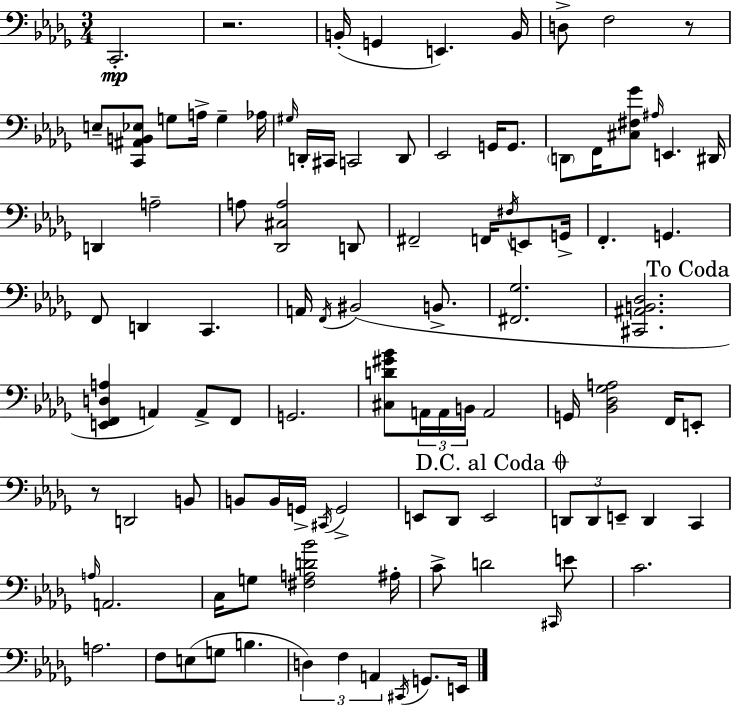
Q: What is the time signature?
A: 3/4